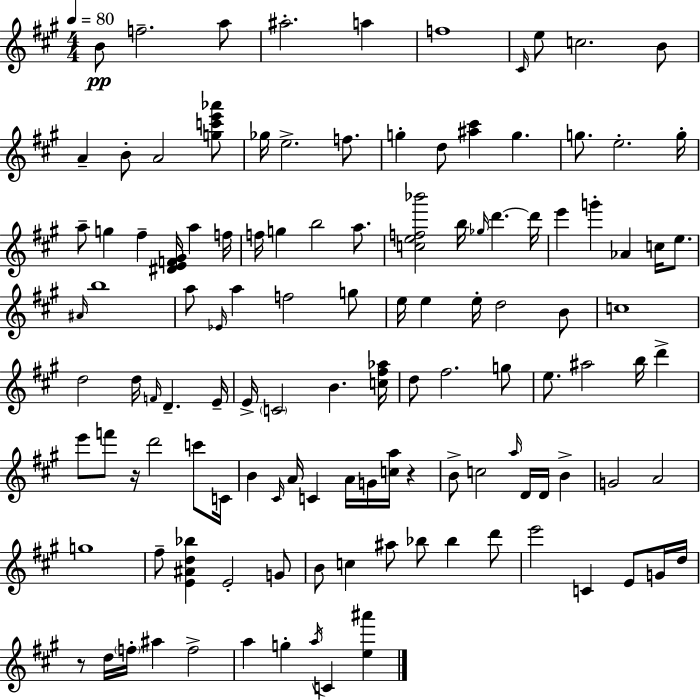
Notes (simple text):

B4/e F5/h. A5/e A#5/h. A5/q F5/w {C#4/s} E5/e C5/h. B4/e A4/q B4/e A4/h [G5,C6,E6,Ab6]/e Gb5/s E5/h. F5/e. G5/q D5/e [A#5,C#6]/q G5/q. G5/e. E5/h. G5/s A5/e G5/q F#5/q [D#4,E4,F4,G#4]/s A5/q F5/s F5/s G5/q B5/h A5/e. [C5,E5,F5,Bb6]/h B5/s {Gb5/s} D6/q. D6/s E6/q G6/q Ab4/q C5/s E5/e. {A#4/s} B5/w A5/e {Eb4/s} A5/q F5/h G5/e E5/s E5/q E5/s D5/h B4/e C5/w D5/h D5/s {F4/s} D4/q. E4/s E4/s C4/h B4/q. [C5,F#5,Ab5]/s D5/e F#5/h. G5/e E5/e. A#5/h B5/s D6/q E6/e F6/e R/s D6/h C6/e C4/s B4/q {C#4/s} A4/s C4/q A4/s G4/s [C5,A5]/s R/q B4/e C5/h {A5/s} D4/s D4/s B4/q G4/h A4/h G5/w F#5/e [E4,A#4,D5,Bb5]/q E4/h G4/e B4/e C5/q A#5/e Bb5/e Bb5/q D6/e E6/h C4/q E4/e G4/s D5/s R/e D5/s F5/s A#5/q F5/h A5/q G5/q {A5/s} C4/q [E5,A#6]/q